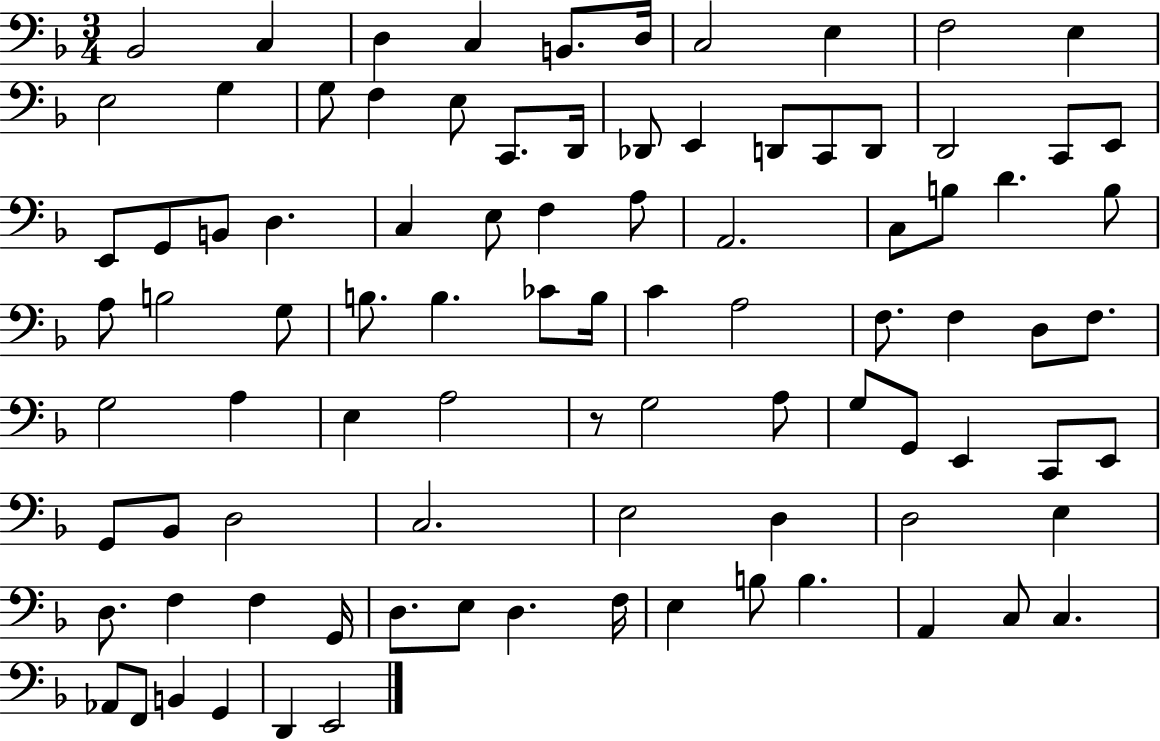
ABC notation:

X:1
T:
M:3/4
L:1/8
K:F clef=bass
B,,4 C,2 | D,2 C,2 =B,,3/2 D,/2 | C,4 E,2 | F,4 E,2 |
E,4 G,2 | G, F,2 E, C,,3/2 D,,/2 | _D,, E,,2 =D,, C,, =D,, | D,,4 C,, E,, |
E,, G,, =B,, D,3 | C,2 E, F,2 A, | A,,6 | C, =B, D3 =B, |
A, =B,4 G, | =B,3/2 =B,3 _C =B,/2 | C2 A,4 | F,3/2 F,2 D, F,3/2 |
G,4 A,2 | E,2 A,4 | z G,4 A, | G, G,, E,,2 C,, E,, |
G,, B,, D,4 | C,6 | E,4 D,2 | D,4 E,2 |
D,3/2 F,2 F,2 G,,/2 | D,3/2 E, D,3 F,/2 | E,2 =B, =B,3 | A,,2 C, C,3 |
_A,, F,, =B,,2 G,,2 | D,,2 E,,4 |]